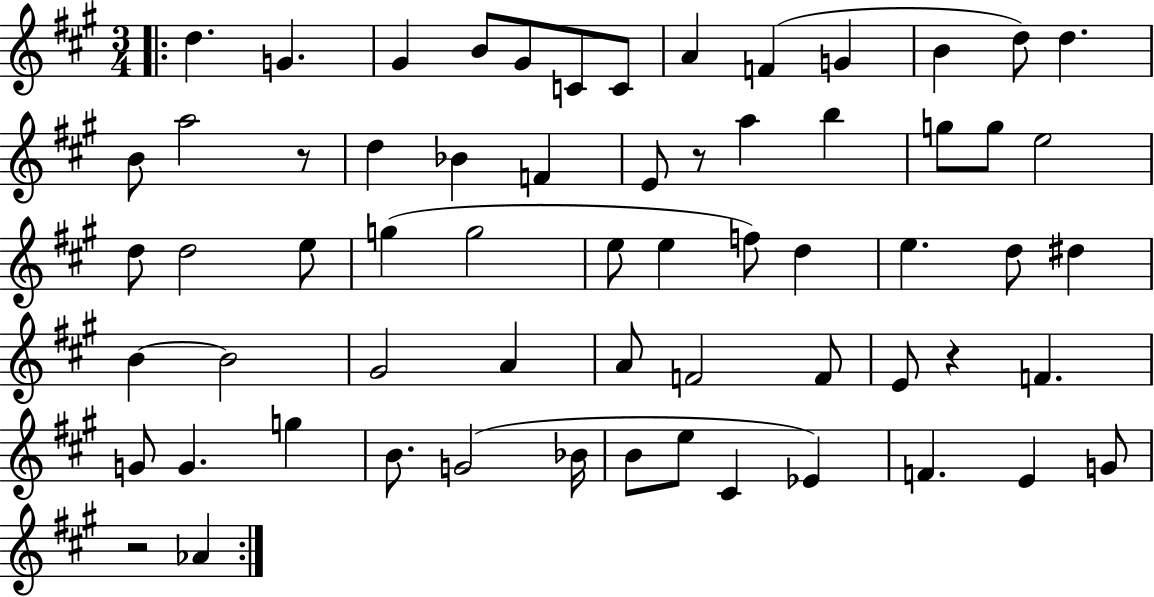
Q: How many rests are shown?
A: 4